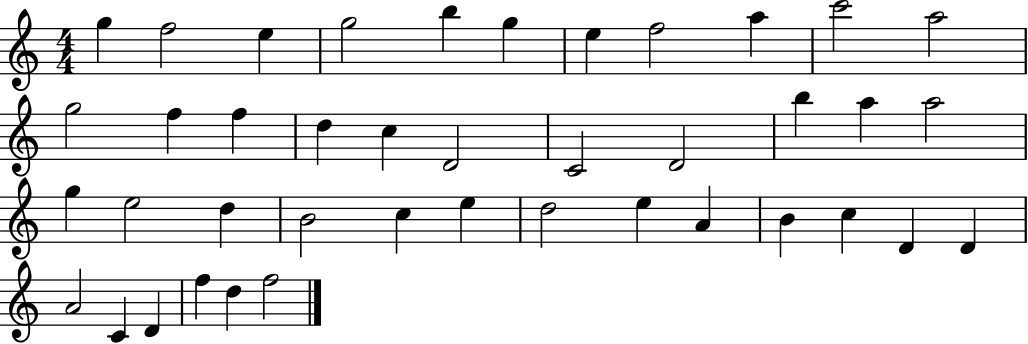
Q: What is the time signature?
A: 4/4